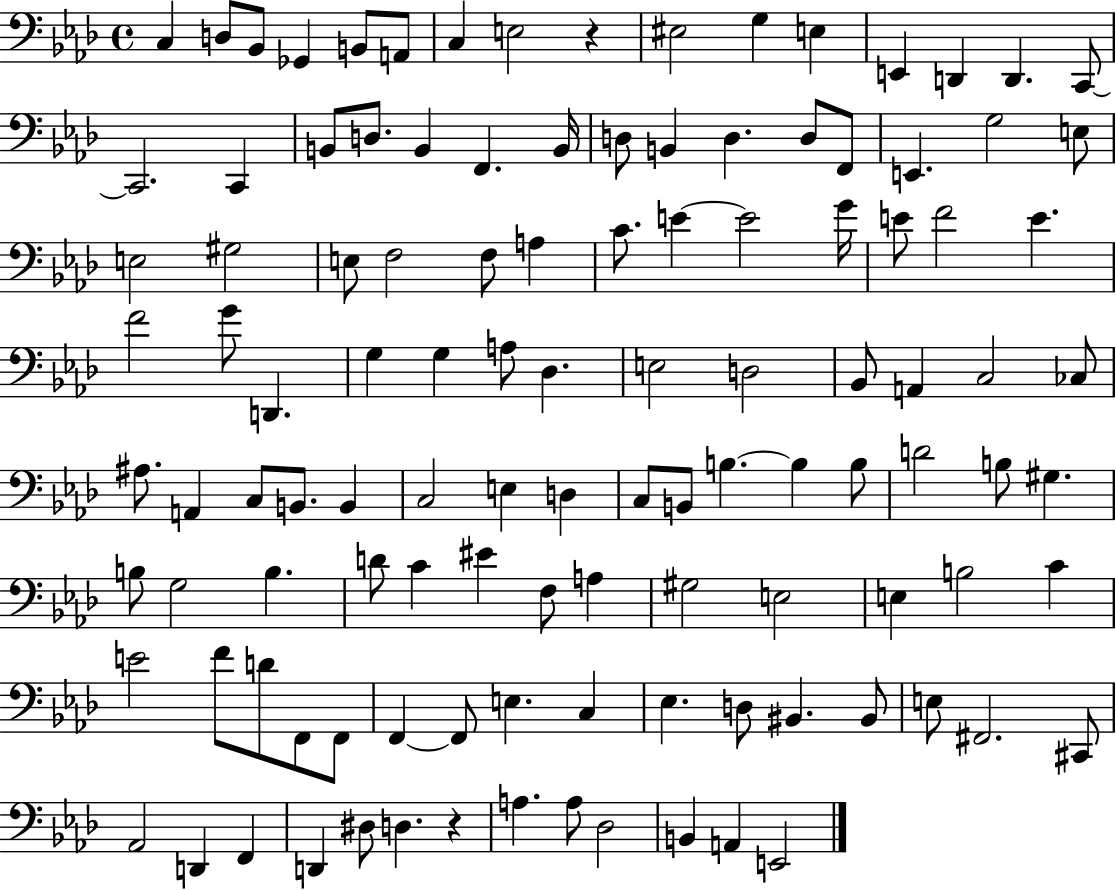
X:1
T:
M:C
L:1/8
K:Ab clef=bass
C,2 =D, B,, _G,,2 =B,, =A,, | C,2 =E,4 z2 | ^E,4 G,2 =E,2 | =E,,2 =D,,2 =D,,3 C,,- |
C,,6 C,,2 | =B,, =D,3/2 =B,,2 F,,3 =B,,/2 | =D, =B,,2 =D,3 =D, F,, | =E,,3 G,4 =E, |
=E,4 ^G,4 | =E, F,4 F, =A,2 | C3/2 =E2- =E4 G/2 | =E F4 =E3 |
F4 G =D,,3 | G,2 G,2 =A, D,3 | =E,4 =D,4 | B,, =A,,2 C,4 _C, |
^A,3/2 =A,,2 C, =B,,3/2 =B,,2 | C,4 =E,2 =D,2 | C, =B,, =B,3- =B,2 =B, | =D4 =B, ^G,3 |
=B, G,4 =B,3 | =D C2 ^E2 F, =A,2 | ^G,4 =E,4 | =E,2 =B,4 C2 |
=E4 F =D F,, F,, | F,,2- F,, =E,3 C,2 | E,3 =D, ^B,,3 ^B,, | =E, ^F,,6 ^C,, |
A,,4 =D,,2 F,,2 | =D,,2 ^D, =D,3 z2 | =A,3 =A, D,4 | =B,,2 =A,,2 =E,,4 |]